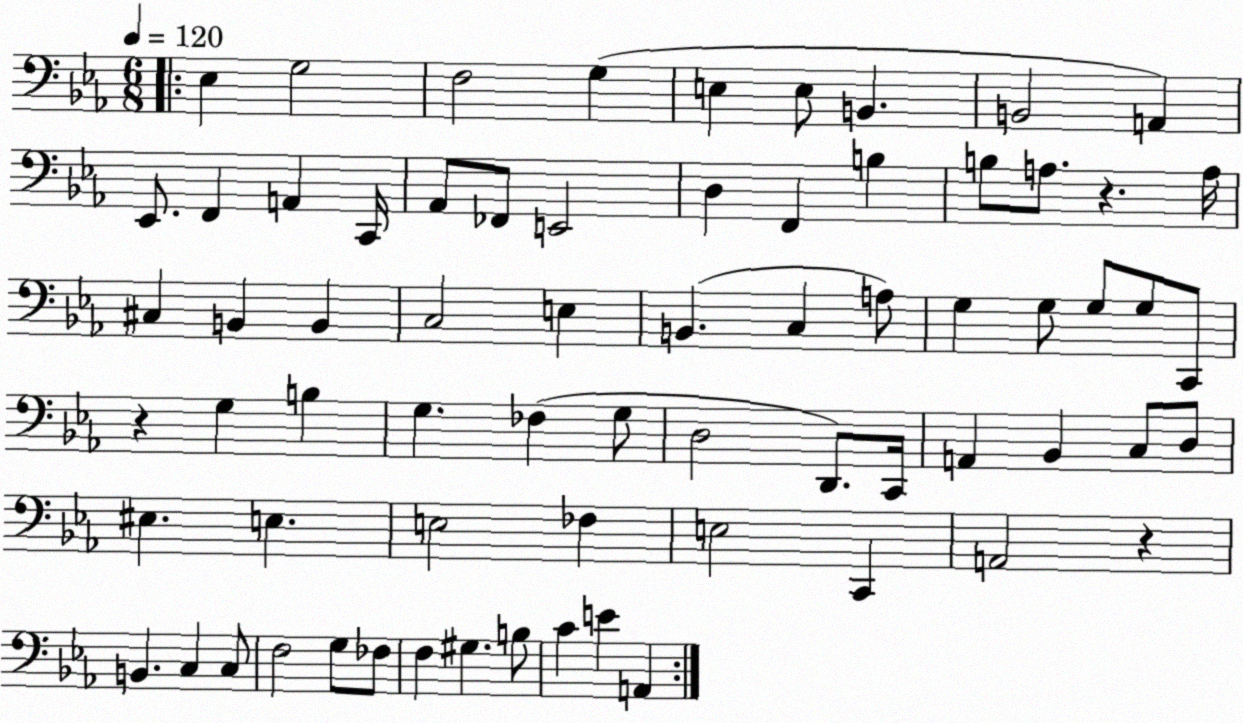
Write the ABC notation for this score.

X:1
T:
M:6/8
L:1/8
Q:1/4=120
K:Eb clef=bass
|: E,2 G,4 | F,4 (G,2 | =E,2 =E, =B,,3 | =B,,4 =A,,2) |
E,,3/2 F,,2 =A,,2 C,,/2 | A,, _F,, =E,,4 | D,2 F,,2 =B,2 | =B, =A,3/2 z3 =A,/2 |
^C,2 =B,,2 =B,,2 | C,4 =E,2 | (=B,,3 C,2 =A,) | G,2 G, G, G, C,, |
z2 G,2 =B,2 | G,3 (_F,2 G, | D,4 D,,3/2) C,,/2 | =A,,2 B,,2 C, D, |
^E,3 =E,3 | =E,4 _F,2 | =E,4 C,,2 | =A,,4 z2 |
=B,,3 C,2 C, | F,4 G, _F, | F,2 ^G,3 =B, | C2 =E2 =A,,2 :|